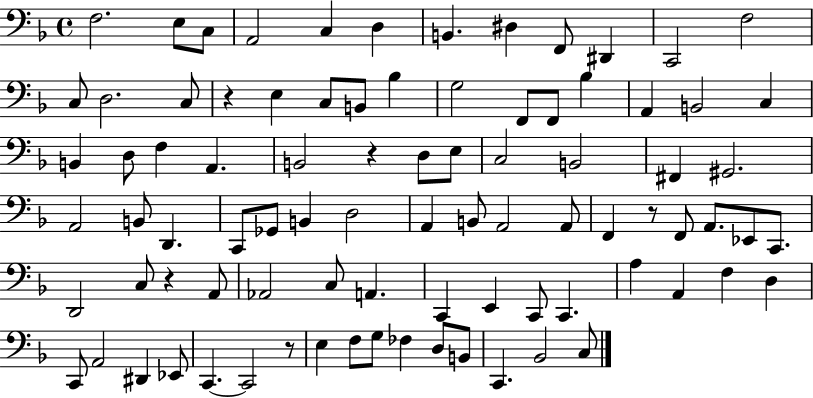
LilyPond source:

{
  \clef bass
  \time 4/4
  \defaultTimeSignature
  \key f \major
  f2. e8 c8 | a,2 c4 d4 | b,4. dis4 f,8 dis,4 | c,2 f2 | \break c8 d2. c8 | r4 e4 c8 b,8 bes4 | g2 f,8 f,8 bes4 | a,4 b,2 c4 | \break b,4 d8 f4 a,4. | b,2 r4 d8 e8 | c2 b,2 | fis,4 gis,2. | \break a,2 b,8 d,4. | c,8 ges,8 b,4 d2 | a,4 b,8 a,2 a,8 | f,4 r8 f,8 a,8. ees,8 c,8. | \break d,2 c8 r4 a,8 | aes,2 c8 a,4. | c,4 e,4 c,8 c,4. | a4 a,4 f4 d4 | \break c,8 a,2 dis,4 ees,8 | c,4.~ c,2 r8 | e4 f8 g8 fes4 d8 b,8 | c,4. bes,2 c8 | \break \bar "|."
}